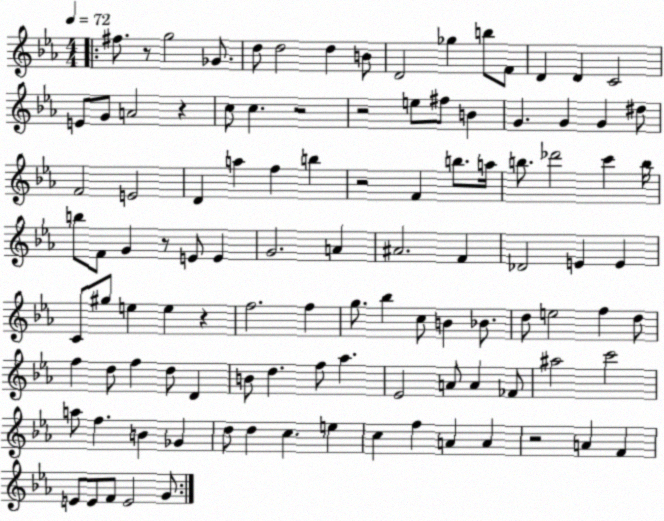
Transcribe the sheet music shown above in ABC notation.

X:1
T:
M:4/4
L:1/8
Q:1/4=72
K:Eb
|: ^f3/2 z g4 _G3/2 | d d4 d2 =B | D4 _g2 =b F | D2 D2 C4 |
=E G =A4 z2 | c c3 z4 | z4 =e ^f =B2 | G3 G2 G2 ^d |
F4 =E4 | D2 =a2 f2 =b2 | z4 F2 =b3/2 =a/2 | =b3/2 _d'4 c'2 =b/2 |
=b F G2 z =E =E2 | G6 =A2 | ^A6 F2 | _D4 =E2 =E2 |
C ^g =e2 =e2 z2 | f6 f2 | g3/2 b2 c =B2 _B3/2 | d =e4 f2 d |
f2 d f2 d D2 | =B d3 f a3 | E4 =A =A2 _F | ^a4 c'4 |
=a f3 =B2 _G2 | d d2 c3 =e2 | c2 f2 =A2 =A2 | z4 =A2 F2 |
=E =E F =E4 G :|